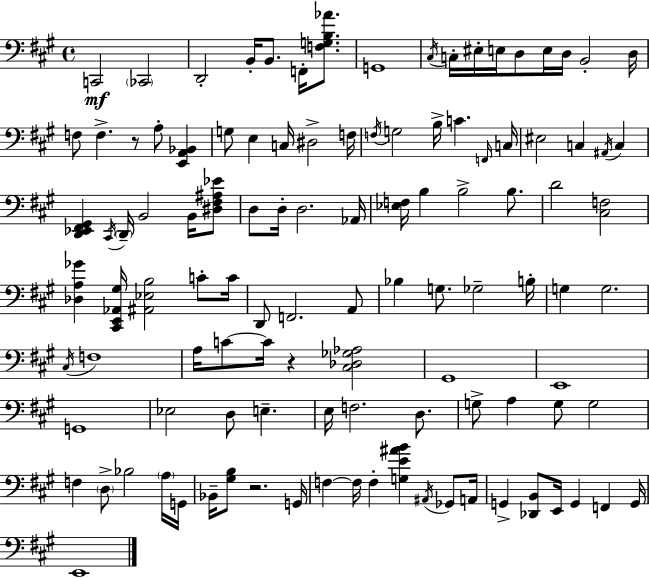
X:1
T:
M:C
L:1/8
K:A clef=bass
!mf!=C,,4 _C,,4 | .D,,4 .B,,/2 B,,3/2 .=F,,/2 [=F,=G,B,_A]3/2 | =G,,8 | {/C,/2} .=C,/2 .^E,/2 =E,/2 D, =E,/2 D,/2 .B,,4 D,/2 |
=F, !accent!=F,3 z .A, [E,,A,,_B,,]2 | =G, E,2 =C,/2 !accent!^D,4 =F,/2 | {/=F,/2} =G,4 !accent!B,/2 =C3 {=F,,/2} =C,/2 | ^E,4 =C,2 {/^A,,/2} =C,2 |
[D,,_E,,F,,G,,]2 {/C,,/2} !tenuto!D,,/2 B,,4 B,,/2 [^D,F,^A,_E] | D, .D,/2 D,6 _A,,/2 | [_E,=F,]/2 B,2 !accent!B,4 B,3/2 | D4 [C,=F,]4 |
[_D,A,_G]2 [C,,E,,_A,,^G,]/2 [^A,,_E,B,]4 .=C =C/2 | D,, =F,,6 A,, | _B,2 =G,3/2 !tenuto!_G,4 .=B,/2 | =G,2 =G,6 |
{/C,/2} =F,8 | A,/2 =C- =C/2 z2 [^C,_D,_G,_A,]4 | G,,8 | E,,8 |
=G,,8 | _E,4 D, !tenuto!=E,3 | E,/2 =F,6 D,3/2 | !accent!=G, A,2 =G, =G,4 |
=F,2 !accent!D, _B,4 A,/2 =G,,/2 | !tenuto!_B,,/2 [G,=B,] z6 =G,,/2 | =F,2- =F,/2 .=F,2 [=G,E^AB]2 {/^A,,/2} _G,, =A,,/2 | !accent!=G,,2 [_D,,B,,] E,,/2 =G,,2 =F,,2 =G,,/2 |
E,,8 |]